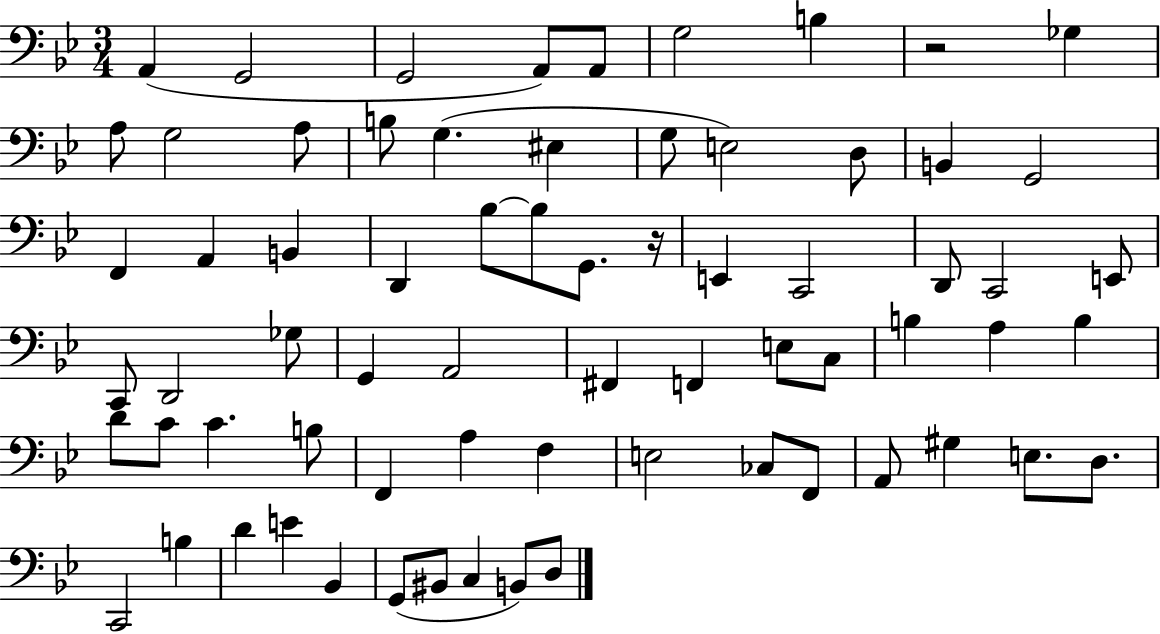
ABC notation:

X:1
T:
M:3/4
L:1/8
K:Bb clef=bass
(A,,2 G,,4 | G,,4 A,,) A,, | G,4 =B,2 | z4 _G,2 |
A, G,4 A, | =B, (G,3 ^E,2 | G, =E,4) D, | =B,,2 G,,4 |
F,,2 A,,2 =B,,2 | D,,2 B,- B, G,,3/2 z/2 | =E,,2 C,,4 | D,, C,,4 =E,, |
C,, D,,4 _G, | G,,2 A,,4 | ^F,,2 =F,,2 =E, C, | =B,2 A,2 =B,2 |
D C C3 =B, | F,,2 A,2 F,2 | =E,4 _C, F,, | A,, ^G,2 =E,3/2 D,3/2 |
C,,4 =B,2 | D2 =E2 B,,2 | (G,, ^B,, C,2 =B,,) D, |]